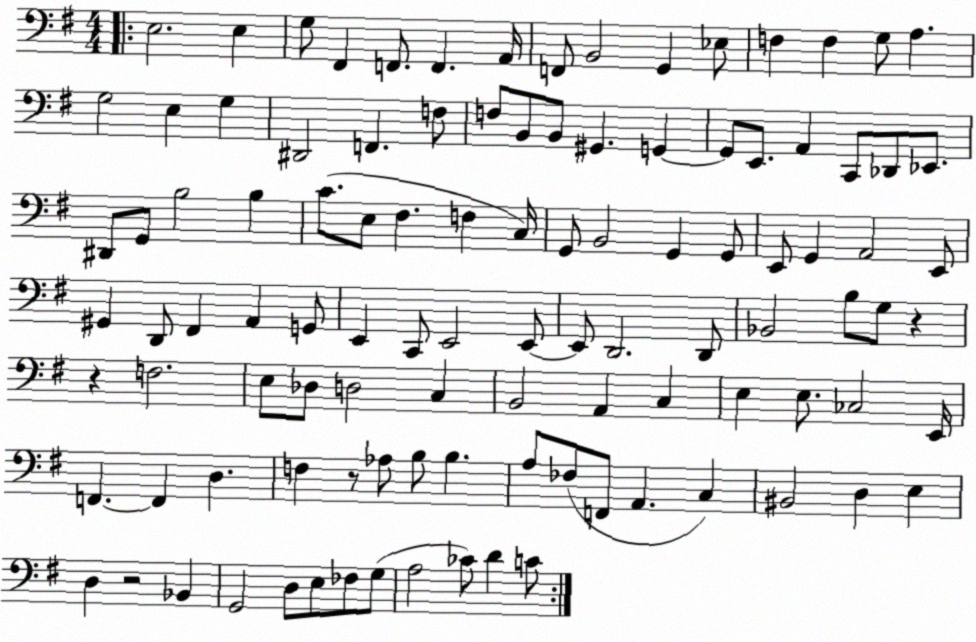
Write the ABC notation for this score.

X:1
T:
M:4/4
L:1/8
K:G clef=bass
|: E,6 E,2 | G, F,,2 =F,,3/2 =F,,3 A,,/2 | =F,, B,,4 G,,2 _E, | =F,2 =F,2 G, A,3 |
G,4 E,2 G,2 | ^D,,4 =F,,3 =F, | =F, B,, B,, ^G,,3 =G,,2- | G,, E,,3/2 A,,2 C,, _D,, _E,,3/2 |
^D,, G,, B,4 B,2 | (C3/2 E, F,3 =F,2 C,/2) | G,, B,,4 G,,2 G,, | E,, G,,2 A,,4 E,, |
^G,,2 D,, F,,2 A,,2 =G,, | E,,2 C,, E,,4 E,,- | E,, D,,6 D,, | _B,,4 =B, G, z2 |
z2 =F,6 | E, _D, =D,4 C,2 | B,,4 A,,2 C,2 | E,2 E,3/2 _C,4 E,,/2 |
=F,,3- =F,,2 D,3 | =F,2 z _A, B, B,3 | A, (_F, =F,, A,,3 C,2) | ^B,,4 D,2 E,2 |
D,2 z4 _B,,2 | G,,4 D, E, _F, (G, | A,4 _C) D2 =C :|